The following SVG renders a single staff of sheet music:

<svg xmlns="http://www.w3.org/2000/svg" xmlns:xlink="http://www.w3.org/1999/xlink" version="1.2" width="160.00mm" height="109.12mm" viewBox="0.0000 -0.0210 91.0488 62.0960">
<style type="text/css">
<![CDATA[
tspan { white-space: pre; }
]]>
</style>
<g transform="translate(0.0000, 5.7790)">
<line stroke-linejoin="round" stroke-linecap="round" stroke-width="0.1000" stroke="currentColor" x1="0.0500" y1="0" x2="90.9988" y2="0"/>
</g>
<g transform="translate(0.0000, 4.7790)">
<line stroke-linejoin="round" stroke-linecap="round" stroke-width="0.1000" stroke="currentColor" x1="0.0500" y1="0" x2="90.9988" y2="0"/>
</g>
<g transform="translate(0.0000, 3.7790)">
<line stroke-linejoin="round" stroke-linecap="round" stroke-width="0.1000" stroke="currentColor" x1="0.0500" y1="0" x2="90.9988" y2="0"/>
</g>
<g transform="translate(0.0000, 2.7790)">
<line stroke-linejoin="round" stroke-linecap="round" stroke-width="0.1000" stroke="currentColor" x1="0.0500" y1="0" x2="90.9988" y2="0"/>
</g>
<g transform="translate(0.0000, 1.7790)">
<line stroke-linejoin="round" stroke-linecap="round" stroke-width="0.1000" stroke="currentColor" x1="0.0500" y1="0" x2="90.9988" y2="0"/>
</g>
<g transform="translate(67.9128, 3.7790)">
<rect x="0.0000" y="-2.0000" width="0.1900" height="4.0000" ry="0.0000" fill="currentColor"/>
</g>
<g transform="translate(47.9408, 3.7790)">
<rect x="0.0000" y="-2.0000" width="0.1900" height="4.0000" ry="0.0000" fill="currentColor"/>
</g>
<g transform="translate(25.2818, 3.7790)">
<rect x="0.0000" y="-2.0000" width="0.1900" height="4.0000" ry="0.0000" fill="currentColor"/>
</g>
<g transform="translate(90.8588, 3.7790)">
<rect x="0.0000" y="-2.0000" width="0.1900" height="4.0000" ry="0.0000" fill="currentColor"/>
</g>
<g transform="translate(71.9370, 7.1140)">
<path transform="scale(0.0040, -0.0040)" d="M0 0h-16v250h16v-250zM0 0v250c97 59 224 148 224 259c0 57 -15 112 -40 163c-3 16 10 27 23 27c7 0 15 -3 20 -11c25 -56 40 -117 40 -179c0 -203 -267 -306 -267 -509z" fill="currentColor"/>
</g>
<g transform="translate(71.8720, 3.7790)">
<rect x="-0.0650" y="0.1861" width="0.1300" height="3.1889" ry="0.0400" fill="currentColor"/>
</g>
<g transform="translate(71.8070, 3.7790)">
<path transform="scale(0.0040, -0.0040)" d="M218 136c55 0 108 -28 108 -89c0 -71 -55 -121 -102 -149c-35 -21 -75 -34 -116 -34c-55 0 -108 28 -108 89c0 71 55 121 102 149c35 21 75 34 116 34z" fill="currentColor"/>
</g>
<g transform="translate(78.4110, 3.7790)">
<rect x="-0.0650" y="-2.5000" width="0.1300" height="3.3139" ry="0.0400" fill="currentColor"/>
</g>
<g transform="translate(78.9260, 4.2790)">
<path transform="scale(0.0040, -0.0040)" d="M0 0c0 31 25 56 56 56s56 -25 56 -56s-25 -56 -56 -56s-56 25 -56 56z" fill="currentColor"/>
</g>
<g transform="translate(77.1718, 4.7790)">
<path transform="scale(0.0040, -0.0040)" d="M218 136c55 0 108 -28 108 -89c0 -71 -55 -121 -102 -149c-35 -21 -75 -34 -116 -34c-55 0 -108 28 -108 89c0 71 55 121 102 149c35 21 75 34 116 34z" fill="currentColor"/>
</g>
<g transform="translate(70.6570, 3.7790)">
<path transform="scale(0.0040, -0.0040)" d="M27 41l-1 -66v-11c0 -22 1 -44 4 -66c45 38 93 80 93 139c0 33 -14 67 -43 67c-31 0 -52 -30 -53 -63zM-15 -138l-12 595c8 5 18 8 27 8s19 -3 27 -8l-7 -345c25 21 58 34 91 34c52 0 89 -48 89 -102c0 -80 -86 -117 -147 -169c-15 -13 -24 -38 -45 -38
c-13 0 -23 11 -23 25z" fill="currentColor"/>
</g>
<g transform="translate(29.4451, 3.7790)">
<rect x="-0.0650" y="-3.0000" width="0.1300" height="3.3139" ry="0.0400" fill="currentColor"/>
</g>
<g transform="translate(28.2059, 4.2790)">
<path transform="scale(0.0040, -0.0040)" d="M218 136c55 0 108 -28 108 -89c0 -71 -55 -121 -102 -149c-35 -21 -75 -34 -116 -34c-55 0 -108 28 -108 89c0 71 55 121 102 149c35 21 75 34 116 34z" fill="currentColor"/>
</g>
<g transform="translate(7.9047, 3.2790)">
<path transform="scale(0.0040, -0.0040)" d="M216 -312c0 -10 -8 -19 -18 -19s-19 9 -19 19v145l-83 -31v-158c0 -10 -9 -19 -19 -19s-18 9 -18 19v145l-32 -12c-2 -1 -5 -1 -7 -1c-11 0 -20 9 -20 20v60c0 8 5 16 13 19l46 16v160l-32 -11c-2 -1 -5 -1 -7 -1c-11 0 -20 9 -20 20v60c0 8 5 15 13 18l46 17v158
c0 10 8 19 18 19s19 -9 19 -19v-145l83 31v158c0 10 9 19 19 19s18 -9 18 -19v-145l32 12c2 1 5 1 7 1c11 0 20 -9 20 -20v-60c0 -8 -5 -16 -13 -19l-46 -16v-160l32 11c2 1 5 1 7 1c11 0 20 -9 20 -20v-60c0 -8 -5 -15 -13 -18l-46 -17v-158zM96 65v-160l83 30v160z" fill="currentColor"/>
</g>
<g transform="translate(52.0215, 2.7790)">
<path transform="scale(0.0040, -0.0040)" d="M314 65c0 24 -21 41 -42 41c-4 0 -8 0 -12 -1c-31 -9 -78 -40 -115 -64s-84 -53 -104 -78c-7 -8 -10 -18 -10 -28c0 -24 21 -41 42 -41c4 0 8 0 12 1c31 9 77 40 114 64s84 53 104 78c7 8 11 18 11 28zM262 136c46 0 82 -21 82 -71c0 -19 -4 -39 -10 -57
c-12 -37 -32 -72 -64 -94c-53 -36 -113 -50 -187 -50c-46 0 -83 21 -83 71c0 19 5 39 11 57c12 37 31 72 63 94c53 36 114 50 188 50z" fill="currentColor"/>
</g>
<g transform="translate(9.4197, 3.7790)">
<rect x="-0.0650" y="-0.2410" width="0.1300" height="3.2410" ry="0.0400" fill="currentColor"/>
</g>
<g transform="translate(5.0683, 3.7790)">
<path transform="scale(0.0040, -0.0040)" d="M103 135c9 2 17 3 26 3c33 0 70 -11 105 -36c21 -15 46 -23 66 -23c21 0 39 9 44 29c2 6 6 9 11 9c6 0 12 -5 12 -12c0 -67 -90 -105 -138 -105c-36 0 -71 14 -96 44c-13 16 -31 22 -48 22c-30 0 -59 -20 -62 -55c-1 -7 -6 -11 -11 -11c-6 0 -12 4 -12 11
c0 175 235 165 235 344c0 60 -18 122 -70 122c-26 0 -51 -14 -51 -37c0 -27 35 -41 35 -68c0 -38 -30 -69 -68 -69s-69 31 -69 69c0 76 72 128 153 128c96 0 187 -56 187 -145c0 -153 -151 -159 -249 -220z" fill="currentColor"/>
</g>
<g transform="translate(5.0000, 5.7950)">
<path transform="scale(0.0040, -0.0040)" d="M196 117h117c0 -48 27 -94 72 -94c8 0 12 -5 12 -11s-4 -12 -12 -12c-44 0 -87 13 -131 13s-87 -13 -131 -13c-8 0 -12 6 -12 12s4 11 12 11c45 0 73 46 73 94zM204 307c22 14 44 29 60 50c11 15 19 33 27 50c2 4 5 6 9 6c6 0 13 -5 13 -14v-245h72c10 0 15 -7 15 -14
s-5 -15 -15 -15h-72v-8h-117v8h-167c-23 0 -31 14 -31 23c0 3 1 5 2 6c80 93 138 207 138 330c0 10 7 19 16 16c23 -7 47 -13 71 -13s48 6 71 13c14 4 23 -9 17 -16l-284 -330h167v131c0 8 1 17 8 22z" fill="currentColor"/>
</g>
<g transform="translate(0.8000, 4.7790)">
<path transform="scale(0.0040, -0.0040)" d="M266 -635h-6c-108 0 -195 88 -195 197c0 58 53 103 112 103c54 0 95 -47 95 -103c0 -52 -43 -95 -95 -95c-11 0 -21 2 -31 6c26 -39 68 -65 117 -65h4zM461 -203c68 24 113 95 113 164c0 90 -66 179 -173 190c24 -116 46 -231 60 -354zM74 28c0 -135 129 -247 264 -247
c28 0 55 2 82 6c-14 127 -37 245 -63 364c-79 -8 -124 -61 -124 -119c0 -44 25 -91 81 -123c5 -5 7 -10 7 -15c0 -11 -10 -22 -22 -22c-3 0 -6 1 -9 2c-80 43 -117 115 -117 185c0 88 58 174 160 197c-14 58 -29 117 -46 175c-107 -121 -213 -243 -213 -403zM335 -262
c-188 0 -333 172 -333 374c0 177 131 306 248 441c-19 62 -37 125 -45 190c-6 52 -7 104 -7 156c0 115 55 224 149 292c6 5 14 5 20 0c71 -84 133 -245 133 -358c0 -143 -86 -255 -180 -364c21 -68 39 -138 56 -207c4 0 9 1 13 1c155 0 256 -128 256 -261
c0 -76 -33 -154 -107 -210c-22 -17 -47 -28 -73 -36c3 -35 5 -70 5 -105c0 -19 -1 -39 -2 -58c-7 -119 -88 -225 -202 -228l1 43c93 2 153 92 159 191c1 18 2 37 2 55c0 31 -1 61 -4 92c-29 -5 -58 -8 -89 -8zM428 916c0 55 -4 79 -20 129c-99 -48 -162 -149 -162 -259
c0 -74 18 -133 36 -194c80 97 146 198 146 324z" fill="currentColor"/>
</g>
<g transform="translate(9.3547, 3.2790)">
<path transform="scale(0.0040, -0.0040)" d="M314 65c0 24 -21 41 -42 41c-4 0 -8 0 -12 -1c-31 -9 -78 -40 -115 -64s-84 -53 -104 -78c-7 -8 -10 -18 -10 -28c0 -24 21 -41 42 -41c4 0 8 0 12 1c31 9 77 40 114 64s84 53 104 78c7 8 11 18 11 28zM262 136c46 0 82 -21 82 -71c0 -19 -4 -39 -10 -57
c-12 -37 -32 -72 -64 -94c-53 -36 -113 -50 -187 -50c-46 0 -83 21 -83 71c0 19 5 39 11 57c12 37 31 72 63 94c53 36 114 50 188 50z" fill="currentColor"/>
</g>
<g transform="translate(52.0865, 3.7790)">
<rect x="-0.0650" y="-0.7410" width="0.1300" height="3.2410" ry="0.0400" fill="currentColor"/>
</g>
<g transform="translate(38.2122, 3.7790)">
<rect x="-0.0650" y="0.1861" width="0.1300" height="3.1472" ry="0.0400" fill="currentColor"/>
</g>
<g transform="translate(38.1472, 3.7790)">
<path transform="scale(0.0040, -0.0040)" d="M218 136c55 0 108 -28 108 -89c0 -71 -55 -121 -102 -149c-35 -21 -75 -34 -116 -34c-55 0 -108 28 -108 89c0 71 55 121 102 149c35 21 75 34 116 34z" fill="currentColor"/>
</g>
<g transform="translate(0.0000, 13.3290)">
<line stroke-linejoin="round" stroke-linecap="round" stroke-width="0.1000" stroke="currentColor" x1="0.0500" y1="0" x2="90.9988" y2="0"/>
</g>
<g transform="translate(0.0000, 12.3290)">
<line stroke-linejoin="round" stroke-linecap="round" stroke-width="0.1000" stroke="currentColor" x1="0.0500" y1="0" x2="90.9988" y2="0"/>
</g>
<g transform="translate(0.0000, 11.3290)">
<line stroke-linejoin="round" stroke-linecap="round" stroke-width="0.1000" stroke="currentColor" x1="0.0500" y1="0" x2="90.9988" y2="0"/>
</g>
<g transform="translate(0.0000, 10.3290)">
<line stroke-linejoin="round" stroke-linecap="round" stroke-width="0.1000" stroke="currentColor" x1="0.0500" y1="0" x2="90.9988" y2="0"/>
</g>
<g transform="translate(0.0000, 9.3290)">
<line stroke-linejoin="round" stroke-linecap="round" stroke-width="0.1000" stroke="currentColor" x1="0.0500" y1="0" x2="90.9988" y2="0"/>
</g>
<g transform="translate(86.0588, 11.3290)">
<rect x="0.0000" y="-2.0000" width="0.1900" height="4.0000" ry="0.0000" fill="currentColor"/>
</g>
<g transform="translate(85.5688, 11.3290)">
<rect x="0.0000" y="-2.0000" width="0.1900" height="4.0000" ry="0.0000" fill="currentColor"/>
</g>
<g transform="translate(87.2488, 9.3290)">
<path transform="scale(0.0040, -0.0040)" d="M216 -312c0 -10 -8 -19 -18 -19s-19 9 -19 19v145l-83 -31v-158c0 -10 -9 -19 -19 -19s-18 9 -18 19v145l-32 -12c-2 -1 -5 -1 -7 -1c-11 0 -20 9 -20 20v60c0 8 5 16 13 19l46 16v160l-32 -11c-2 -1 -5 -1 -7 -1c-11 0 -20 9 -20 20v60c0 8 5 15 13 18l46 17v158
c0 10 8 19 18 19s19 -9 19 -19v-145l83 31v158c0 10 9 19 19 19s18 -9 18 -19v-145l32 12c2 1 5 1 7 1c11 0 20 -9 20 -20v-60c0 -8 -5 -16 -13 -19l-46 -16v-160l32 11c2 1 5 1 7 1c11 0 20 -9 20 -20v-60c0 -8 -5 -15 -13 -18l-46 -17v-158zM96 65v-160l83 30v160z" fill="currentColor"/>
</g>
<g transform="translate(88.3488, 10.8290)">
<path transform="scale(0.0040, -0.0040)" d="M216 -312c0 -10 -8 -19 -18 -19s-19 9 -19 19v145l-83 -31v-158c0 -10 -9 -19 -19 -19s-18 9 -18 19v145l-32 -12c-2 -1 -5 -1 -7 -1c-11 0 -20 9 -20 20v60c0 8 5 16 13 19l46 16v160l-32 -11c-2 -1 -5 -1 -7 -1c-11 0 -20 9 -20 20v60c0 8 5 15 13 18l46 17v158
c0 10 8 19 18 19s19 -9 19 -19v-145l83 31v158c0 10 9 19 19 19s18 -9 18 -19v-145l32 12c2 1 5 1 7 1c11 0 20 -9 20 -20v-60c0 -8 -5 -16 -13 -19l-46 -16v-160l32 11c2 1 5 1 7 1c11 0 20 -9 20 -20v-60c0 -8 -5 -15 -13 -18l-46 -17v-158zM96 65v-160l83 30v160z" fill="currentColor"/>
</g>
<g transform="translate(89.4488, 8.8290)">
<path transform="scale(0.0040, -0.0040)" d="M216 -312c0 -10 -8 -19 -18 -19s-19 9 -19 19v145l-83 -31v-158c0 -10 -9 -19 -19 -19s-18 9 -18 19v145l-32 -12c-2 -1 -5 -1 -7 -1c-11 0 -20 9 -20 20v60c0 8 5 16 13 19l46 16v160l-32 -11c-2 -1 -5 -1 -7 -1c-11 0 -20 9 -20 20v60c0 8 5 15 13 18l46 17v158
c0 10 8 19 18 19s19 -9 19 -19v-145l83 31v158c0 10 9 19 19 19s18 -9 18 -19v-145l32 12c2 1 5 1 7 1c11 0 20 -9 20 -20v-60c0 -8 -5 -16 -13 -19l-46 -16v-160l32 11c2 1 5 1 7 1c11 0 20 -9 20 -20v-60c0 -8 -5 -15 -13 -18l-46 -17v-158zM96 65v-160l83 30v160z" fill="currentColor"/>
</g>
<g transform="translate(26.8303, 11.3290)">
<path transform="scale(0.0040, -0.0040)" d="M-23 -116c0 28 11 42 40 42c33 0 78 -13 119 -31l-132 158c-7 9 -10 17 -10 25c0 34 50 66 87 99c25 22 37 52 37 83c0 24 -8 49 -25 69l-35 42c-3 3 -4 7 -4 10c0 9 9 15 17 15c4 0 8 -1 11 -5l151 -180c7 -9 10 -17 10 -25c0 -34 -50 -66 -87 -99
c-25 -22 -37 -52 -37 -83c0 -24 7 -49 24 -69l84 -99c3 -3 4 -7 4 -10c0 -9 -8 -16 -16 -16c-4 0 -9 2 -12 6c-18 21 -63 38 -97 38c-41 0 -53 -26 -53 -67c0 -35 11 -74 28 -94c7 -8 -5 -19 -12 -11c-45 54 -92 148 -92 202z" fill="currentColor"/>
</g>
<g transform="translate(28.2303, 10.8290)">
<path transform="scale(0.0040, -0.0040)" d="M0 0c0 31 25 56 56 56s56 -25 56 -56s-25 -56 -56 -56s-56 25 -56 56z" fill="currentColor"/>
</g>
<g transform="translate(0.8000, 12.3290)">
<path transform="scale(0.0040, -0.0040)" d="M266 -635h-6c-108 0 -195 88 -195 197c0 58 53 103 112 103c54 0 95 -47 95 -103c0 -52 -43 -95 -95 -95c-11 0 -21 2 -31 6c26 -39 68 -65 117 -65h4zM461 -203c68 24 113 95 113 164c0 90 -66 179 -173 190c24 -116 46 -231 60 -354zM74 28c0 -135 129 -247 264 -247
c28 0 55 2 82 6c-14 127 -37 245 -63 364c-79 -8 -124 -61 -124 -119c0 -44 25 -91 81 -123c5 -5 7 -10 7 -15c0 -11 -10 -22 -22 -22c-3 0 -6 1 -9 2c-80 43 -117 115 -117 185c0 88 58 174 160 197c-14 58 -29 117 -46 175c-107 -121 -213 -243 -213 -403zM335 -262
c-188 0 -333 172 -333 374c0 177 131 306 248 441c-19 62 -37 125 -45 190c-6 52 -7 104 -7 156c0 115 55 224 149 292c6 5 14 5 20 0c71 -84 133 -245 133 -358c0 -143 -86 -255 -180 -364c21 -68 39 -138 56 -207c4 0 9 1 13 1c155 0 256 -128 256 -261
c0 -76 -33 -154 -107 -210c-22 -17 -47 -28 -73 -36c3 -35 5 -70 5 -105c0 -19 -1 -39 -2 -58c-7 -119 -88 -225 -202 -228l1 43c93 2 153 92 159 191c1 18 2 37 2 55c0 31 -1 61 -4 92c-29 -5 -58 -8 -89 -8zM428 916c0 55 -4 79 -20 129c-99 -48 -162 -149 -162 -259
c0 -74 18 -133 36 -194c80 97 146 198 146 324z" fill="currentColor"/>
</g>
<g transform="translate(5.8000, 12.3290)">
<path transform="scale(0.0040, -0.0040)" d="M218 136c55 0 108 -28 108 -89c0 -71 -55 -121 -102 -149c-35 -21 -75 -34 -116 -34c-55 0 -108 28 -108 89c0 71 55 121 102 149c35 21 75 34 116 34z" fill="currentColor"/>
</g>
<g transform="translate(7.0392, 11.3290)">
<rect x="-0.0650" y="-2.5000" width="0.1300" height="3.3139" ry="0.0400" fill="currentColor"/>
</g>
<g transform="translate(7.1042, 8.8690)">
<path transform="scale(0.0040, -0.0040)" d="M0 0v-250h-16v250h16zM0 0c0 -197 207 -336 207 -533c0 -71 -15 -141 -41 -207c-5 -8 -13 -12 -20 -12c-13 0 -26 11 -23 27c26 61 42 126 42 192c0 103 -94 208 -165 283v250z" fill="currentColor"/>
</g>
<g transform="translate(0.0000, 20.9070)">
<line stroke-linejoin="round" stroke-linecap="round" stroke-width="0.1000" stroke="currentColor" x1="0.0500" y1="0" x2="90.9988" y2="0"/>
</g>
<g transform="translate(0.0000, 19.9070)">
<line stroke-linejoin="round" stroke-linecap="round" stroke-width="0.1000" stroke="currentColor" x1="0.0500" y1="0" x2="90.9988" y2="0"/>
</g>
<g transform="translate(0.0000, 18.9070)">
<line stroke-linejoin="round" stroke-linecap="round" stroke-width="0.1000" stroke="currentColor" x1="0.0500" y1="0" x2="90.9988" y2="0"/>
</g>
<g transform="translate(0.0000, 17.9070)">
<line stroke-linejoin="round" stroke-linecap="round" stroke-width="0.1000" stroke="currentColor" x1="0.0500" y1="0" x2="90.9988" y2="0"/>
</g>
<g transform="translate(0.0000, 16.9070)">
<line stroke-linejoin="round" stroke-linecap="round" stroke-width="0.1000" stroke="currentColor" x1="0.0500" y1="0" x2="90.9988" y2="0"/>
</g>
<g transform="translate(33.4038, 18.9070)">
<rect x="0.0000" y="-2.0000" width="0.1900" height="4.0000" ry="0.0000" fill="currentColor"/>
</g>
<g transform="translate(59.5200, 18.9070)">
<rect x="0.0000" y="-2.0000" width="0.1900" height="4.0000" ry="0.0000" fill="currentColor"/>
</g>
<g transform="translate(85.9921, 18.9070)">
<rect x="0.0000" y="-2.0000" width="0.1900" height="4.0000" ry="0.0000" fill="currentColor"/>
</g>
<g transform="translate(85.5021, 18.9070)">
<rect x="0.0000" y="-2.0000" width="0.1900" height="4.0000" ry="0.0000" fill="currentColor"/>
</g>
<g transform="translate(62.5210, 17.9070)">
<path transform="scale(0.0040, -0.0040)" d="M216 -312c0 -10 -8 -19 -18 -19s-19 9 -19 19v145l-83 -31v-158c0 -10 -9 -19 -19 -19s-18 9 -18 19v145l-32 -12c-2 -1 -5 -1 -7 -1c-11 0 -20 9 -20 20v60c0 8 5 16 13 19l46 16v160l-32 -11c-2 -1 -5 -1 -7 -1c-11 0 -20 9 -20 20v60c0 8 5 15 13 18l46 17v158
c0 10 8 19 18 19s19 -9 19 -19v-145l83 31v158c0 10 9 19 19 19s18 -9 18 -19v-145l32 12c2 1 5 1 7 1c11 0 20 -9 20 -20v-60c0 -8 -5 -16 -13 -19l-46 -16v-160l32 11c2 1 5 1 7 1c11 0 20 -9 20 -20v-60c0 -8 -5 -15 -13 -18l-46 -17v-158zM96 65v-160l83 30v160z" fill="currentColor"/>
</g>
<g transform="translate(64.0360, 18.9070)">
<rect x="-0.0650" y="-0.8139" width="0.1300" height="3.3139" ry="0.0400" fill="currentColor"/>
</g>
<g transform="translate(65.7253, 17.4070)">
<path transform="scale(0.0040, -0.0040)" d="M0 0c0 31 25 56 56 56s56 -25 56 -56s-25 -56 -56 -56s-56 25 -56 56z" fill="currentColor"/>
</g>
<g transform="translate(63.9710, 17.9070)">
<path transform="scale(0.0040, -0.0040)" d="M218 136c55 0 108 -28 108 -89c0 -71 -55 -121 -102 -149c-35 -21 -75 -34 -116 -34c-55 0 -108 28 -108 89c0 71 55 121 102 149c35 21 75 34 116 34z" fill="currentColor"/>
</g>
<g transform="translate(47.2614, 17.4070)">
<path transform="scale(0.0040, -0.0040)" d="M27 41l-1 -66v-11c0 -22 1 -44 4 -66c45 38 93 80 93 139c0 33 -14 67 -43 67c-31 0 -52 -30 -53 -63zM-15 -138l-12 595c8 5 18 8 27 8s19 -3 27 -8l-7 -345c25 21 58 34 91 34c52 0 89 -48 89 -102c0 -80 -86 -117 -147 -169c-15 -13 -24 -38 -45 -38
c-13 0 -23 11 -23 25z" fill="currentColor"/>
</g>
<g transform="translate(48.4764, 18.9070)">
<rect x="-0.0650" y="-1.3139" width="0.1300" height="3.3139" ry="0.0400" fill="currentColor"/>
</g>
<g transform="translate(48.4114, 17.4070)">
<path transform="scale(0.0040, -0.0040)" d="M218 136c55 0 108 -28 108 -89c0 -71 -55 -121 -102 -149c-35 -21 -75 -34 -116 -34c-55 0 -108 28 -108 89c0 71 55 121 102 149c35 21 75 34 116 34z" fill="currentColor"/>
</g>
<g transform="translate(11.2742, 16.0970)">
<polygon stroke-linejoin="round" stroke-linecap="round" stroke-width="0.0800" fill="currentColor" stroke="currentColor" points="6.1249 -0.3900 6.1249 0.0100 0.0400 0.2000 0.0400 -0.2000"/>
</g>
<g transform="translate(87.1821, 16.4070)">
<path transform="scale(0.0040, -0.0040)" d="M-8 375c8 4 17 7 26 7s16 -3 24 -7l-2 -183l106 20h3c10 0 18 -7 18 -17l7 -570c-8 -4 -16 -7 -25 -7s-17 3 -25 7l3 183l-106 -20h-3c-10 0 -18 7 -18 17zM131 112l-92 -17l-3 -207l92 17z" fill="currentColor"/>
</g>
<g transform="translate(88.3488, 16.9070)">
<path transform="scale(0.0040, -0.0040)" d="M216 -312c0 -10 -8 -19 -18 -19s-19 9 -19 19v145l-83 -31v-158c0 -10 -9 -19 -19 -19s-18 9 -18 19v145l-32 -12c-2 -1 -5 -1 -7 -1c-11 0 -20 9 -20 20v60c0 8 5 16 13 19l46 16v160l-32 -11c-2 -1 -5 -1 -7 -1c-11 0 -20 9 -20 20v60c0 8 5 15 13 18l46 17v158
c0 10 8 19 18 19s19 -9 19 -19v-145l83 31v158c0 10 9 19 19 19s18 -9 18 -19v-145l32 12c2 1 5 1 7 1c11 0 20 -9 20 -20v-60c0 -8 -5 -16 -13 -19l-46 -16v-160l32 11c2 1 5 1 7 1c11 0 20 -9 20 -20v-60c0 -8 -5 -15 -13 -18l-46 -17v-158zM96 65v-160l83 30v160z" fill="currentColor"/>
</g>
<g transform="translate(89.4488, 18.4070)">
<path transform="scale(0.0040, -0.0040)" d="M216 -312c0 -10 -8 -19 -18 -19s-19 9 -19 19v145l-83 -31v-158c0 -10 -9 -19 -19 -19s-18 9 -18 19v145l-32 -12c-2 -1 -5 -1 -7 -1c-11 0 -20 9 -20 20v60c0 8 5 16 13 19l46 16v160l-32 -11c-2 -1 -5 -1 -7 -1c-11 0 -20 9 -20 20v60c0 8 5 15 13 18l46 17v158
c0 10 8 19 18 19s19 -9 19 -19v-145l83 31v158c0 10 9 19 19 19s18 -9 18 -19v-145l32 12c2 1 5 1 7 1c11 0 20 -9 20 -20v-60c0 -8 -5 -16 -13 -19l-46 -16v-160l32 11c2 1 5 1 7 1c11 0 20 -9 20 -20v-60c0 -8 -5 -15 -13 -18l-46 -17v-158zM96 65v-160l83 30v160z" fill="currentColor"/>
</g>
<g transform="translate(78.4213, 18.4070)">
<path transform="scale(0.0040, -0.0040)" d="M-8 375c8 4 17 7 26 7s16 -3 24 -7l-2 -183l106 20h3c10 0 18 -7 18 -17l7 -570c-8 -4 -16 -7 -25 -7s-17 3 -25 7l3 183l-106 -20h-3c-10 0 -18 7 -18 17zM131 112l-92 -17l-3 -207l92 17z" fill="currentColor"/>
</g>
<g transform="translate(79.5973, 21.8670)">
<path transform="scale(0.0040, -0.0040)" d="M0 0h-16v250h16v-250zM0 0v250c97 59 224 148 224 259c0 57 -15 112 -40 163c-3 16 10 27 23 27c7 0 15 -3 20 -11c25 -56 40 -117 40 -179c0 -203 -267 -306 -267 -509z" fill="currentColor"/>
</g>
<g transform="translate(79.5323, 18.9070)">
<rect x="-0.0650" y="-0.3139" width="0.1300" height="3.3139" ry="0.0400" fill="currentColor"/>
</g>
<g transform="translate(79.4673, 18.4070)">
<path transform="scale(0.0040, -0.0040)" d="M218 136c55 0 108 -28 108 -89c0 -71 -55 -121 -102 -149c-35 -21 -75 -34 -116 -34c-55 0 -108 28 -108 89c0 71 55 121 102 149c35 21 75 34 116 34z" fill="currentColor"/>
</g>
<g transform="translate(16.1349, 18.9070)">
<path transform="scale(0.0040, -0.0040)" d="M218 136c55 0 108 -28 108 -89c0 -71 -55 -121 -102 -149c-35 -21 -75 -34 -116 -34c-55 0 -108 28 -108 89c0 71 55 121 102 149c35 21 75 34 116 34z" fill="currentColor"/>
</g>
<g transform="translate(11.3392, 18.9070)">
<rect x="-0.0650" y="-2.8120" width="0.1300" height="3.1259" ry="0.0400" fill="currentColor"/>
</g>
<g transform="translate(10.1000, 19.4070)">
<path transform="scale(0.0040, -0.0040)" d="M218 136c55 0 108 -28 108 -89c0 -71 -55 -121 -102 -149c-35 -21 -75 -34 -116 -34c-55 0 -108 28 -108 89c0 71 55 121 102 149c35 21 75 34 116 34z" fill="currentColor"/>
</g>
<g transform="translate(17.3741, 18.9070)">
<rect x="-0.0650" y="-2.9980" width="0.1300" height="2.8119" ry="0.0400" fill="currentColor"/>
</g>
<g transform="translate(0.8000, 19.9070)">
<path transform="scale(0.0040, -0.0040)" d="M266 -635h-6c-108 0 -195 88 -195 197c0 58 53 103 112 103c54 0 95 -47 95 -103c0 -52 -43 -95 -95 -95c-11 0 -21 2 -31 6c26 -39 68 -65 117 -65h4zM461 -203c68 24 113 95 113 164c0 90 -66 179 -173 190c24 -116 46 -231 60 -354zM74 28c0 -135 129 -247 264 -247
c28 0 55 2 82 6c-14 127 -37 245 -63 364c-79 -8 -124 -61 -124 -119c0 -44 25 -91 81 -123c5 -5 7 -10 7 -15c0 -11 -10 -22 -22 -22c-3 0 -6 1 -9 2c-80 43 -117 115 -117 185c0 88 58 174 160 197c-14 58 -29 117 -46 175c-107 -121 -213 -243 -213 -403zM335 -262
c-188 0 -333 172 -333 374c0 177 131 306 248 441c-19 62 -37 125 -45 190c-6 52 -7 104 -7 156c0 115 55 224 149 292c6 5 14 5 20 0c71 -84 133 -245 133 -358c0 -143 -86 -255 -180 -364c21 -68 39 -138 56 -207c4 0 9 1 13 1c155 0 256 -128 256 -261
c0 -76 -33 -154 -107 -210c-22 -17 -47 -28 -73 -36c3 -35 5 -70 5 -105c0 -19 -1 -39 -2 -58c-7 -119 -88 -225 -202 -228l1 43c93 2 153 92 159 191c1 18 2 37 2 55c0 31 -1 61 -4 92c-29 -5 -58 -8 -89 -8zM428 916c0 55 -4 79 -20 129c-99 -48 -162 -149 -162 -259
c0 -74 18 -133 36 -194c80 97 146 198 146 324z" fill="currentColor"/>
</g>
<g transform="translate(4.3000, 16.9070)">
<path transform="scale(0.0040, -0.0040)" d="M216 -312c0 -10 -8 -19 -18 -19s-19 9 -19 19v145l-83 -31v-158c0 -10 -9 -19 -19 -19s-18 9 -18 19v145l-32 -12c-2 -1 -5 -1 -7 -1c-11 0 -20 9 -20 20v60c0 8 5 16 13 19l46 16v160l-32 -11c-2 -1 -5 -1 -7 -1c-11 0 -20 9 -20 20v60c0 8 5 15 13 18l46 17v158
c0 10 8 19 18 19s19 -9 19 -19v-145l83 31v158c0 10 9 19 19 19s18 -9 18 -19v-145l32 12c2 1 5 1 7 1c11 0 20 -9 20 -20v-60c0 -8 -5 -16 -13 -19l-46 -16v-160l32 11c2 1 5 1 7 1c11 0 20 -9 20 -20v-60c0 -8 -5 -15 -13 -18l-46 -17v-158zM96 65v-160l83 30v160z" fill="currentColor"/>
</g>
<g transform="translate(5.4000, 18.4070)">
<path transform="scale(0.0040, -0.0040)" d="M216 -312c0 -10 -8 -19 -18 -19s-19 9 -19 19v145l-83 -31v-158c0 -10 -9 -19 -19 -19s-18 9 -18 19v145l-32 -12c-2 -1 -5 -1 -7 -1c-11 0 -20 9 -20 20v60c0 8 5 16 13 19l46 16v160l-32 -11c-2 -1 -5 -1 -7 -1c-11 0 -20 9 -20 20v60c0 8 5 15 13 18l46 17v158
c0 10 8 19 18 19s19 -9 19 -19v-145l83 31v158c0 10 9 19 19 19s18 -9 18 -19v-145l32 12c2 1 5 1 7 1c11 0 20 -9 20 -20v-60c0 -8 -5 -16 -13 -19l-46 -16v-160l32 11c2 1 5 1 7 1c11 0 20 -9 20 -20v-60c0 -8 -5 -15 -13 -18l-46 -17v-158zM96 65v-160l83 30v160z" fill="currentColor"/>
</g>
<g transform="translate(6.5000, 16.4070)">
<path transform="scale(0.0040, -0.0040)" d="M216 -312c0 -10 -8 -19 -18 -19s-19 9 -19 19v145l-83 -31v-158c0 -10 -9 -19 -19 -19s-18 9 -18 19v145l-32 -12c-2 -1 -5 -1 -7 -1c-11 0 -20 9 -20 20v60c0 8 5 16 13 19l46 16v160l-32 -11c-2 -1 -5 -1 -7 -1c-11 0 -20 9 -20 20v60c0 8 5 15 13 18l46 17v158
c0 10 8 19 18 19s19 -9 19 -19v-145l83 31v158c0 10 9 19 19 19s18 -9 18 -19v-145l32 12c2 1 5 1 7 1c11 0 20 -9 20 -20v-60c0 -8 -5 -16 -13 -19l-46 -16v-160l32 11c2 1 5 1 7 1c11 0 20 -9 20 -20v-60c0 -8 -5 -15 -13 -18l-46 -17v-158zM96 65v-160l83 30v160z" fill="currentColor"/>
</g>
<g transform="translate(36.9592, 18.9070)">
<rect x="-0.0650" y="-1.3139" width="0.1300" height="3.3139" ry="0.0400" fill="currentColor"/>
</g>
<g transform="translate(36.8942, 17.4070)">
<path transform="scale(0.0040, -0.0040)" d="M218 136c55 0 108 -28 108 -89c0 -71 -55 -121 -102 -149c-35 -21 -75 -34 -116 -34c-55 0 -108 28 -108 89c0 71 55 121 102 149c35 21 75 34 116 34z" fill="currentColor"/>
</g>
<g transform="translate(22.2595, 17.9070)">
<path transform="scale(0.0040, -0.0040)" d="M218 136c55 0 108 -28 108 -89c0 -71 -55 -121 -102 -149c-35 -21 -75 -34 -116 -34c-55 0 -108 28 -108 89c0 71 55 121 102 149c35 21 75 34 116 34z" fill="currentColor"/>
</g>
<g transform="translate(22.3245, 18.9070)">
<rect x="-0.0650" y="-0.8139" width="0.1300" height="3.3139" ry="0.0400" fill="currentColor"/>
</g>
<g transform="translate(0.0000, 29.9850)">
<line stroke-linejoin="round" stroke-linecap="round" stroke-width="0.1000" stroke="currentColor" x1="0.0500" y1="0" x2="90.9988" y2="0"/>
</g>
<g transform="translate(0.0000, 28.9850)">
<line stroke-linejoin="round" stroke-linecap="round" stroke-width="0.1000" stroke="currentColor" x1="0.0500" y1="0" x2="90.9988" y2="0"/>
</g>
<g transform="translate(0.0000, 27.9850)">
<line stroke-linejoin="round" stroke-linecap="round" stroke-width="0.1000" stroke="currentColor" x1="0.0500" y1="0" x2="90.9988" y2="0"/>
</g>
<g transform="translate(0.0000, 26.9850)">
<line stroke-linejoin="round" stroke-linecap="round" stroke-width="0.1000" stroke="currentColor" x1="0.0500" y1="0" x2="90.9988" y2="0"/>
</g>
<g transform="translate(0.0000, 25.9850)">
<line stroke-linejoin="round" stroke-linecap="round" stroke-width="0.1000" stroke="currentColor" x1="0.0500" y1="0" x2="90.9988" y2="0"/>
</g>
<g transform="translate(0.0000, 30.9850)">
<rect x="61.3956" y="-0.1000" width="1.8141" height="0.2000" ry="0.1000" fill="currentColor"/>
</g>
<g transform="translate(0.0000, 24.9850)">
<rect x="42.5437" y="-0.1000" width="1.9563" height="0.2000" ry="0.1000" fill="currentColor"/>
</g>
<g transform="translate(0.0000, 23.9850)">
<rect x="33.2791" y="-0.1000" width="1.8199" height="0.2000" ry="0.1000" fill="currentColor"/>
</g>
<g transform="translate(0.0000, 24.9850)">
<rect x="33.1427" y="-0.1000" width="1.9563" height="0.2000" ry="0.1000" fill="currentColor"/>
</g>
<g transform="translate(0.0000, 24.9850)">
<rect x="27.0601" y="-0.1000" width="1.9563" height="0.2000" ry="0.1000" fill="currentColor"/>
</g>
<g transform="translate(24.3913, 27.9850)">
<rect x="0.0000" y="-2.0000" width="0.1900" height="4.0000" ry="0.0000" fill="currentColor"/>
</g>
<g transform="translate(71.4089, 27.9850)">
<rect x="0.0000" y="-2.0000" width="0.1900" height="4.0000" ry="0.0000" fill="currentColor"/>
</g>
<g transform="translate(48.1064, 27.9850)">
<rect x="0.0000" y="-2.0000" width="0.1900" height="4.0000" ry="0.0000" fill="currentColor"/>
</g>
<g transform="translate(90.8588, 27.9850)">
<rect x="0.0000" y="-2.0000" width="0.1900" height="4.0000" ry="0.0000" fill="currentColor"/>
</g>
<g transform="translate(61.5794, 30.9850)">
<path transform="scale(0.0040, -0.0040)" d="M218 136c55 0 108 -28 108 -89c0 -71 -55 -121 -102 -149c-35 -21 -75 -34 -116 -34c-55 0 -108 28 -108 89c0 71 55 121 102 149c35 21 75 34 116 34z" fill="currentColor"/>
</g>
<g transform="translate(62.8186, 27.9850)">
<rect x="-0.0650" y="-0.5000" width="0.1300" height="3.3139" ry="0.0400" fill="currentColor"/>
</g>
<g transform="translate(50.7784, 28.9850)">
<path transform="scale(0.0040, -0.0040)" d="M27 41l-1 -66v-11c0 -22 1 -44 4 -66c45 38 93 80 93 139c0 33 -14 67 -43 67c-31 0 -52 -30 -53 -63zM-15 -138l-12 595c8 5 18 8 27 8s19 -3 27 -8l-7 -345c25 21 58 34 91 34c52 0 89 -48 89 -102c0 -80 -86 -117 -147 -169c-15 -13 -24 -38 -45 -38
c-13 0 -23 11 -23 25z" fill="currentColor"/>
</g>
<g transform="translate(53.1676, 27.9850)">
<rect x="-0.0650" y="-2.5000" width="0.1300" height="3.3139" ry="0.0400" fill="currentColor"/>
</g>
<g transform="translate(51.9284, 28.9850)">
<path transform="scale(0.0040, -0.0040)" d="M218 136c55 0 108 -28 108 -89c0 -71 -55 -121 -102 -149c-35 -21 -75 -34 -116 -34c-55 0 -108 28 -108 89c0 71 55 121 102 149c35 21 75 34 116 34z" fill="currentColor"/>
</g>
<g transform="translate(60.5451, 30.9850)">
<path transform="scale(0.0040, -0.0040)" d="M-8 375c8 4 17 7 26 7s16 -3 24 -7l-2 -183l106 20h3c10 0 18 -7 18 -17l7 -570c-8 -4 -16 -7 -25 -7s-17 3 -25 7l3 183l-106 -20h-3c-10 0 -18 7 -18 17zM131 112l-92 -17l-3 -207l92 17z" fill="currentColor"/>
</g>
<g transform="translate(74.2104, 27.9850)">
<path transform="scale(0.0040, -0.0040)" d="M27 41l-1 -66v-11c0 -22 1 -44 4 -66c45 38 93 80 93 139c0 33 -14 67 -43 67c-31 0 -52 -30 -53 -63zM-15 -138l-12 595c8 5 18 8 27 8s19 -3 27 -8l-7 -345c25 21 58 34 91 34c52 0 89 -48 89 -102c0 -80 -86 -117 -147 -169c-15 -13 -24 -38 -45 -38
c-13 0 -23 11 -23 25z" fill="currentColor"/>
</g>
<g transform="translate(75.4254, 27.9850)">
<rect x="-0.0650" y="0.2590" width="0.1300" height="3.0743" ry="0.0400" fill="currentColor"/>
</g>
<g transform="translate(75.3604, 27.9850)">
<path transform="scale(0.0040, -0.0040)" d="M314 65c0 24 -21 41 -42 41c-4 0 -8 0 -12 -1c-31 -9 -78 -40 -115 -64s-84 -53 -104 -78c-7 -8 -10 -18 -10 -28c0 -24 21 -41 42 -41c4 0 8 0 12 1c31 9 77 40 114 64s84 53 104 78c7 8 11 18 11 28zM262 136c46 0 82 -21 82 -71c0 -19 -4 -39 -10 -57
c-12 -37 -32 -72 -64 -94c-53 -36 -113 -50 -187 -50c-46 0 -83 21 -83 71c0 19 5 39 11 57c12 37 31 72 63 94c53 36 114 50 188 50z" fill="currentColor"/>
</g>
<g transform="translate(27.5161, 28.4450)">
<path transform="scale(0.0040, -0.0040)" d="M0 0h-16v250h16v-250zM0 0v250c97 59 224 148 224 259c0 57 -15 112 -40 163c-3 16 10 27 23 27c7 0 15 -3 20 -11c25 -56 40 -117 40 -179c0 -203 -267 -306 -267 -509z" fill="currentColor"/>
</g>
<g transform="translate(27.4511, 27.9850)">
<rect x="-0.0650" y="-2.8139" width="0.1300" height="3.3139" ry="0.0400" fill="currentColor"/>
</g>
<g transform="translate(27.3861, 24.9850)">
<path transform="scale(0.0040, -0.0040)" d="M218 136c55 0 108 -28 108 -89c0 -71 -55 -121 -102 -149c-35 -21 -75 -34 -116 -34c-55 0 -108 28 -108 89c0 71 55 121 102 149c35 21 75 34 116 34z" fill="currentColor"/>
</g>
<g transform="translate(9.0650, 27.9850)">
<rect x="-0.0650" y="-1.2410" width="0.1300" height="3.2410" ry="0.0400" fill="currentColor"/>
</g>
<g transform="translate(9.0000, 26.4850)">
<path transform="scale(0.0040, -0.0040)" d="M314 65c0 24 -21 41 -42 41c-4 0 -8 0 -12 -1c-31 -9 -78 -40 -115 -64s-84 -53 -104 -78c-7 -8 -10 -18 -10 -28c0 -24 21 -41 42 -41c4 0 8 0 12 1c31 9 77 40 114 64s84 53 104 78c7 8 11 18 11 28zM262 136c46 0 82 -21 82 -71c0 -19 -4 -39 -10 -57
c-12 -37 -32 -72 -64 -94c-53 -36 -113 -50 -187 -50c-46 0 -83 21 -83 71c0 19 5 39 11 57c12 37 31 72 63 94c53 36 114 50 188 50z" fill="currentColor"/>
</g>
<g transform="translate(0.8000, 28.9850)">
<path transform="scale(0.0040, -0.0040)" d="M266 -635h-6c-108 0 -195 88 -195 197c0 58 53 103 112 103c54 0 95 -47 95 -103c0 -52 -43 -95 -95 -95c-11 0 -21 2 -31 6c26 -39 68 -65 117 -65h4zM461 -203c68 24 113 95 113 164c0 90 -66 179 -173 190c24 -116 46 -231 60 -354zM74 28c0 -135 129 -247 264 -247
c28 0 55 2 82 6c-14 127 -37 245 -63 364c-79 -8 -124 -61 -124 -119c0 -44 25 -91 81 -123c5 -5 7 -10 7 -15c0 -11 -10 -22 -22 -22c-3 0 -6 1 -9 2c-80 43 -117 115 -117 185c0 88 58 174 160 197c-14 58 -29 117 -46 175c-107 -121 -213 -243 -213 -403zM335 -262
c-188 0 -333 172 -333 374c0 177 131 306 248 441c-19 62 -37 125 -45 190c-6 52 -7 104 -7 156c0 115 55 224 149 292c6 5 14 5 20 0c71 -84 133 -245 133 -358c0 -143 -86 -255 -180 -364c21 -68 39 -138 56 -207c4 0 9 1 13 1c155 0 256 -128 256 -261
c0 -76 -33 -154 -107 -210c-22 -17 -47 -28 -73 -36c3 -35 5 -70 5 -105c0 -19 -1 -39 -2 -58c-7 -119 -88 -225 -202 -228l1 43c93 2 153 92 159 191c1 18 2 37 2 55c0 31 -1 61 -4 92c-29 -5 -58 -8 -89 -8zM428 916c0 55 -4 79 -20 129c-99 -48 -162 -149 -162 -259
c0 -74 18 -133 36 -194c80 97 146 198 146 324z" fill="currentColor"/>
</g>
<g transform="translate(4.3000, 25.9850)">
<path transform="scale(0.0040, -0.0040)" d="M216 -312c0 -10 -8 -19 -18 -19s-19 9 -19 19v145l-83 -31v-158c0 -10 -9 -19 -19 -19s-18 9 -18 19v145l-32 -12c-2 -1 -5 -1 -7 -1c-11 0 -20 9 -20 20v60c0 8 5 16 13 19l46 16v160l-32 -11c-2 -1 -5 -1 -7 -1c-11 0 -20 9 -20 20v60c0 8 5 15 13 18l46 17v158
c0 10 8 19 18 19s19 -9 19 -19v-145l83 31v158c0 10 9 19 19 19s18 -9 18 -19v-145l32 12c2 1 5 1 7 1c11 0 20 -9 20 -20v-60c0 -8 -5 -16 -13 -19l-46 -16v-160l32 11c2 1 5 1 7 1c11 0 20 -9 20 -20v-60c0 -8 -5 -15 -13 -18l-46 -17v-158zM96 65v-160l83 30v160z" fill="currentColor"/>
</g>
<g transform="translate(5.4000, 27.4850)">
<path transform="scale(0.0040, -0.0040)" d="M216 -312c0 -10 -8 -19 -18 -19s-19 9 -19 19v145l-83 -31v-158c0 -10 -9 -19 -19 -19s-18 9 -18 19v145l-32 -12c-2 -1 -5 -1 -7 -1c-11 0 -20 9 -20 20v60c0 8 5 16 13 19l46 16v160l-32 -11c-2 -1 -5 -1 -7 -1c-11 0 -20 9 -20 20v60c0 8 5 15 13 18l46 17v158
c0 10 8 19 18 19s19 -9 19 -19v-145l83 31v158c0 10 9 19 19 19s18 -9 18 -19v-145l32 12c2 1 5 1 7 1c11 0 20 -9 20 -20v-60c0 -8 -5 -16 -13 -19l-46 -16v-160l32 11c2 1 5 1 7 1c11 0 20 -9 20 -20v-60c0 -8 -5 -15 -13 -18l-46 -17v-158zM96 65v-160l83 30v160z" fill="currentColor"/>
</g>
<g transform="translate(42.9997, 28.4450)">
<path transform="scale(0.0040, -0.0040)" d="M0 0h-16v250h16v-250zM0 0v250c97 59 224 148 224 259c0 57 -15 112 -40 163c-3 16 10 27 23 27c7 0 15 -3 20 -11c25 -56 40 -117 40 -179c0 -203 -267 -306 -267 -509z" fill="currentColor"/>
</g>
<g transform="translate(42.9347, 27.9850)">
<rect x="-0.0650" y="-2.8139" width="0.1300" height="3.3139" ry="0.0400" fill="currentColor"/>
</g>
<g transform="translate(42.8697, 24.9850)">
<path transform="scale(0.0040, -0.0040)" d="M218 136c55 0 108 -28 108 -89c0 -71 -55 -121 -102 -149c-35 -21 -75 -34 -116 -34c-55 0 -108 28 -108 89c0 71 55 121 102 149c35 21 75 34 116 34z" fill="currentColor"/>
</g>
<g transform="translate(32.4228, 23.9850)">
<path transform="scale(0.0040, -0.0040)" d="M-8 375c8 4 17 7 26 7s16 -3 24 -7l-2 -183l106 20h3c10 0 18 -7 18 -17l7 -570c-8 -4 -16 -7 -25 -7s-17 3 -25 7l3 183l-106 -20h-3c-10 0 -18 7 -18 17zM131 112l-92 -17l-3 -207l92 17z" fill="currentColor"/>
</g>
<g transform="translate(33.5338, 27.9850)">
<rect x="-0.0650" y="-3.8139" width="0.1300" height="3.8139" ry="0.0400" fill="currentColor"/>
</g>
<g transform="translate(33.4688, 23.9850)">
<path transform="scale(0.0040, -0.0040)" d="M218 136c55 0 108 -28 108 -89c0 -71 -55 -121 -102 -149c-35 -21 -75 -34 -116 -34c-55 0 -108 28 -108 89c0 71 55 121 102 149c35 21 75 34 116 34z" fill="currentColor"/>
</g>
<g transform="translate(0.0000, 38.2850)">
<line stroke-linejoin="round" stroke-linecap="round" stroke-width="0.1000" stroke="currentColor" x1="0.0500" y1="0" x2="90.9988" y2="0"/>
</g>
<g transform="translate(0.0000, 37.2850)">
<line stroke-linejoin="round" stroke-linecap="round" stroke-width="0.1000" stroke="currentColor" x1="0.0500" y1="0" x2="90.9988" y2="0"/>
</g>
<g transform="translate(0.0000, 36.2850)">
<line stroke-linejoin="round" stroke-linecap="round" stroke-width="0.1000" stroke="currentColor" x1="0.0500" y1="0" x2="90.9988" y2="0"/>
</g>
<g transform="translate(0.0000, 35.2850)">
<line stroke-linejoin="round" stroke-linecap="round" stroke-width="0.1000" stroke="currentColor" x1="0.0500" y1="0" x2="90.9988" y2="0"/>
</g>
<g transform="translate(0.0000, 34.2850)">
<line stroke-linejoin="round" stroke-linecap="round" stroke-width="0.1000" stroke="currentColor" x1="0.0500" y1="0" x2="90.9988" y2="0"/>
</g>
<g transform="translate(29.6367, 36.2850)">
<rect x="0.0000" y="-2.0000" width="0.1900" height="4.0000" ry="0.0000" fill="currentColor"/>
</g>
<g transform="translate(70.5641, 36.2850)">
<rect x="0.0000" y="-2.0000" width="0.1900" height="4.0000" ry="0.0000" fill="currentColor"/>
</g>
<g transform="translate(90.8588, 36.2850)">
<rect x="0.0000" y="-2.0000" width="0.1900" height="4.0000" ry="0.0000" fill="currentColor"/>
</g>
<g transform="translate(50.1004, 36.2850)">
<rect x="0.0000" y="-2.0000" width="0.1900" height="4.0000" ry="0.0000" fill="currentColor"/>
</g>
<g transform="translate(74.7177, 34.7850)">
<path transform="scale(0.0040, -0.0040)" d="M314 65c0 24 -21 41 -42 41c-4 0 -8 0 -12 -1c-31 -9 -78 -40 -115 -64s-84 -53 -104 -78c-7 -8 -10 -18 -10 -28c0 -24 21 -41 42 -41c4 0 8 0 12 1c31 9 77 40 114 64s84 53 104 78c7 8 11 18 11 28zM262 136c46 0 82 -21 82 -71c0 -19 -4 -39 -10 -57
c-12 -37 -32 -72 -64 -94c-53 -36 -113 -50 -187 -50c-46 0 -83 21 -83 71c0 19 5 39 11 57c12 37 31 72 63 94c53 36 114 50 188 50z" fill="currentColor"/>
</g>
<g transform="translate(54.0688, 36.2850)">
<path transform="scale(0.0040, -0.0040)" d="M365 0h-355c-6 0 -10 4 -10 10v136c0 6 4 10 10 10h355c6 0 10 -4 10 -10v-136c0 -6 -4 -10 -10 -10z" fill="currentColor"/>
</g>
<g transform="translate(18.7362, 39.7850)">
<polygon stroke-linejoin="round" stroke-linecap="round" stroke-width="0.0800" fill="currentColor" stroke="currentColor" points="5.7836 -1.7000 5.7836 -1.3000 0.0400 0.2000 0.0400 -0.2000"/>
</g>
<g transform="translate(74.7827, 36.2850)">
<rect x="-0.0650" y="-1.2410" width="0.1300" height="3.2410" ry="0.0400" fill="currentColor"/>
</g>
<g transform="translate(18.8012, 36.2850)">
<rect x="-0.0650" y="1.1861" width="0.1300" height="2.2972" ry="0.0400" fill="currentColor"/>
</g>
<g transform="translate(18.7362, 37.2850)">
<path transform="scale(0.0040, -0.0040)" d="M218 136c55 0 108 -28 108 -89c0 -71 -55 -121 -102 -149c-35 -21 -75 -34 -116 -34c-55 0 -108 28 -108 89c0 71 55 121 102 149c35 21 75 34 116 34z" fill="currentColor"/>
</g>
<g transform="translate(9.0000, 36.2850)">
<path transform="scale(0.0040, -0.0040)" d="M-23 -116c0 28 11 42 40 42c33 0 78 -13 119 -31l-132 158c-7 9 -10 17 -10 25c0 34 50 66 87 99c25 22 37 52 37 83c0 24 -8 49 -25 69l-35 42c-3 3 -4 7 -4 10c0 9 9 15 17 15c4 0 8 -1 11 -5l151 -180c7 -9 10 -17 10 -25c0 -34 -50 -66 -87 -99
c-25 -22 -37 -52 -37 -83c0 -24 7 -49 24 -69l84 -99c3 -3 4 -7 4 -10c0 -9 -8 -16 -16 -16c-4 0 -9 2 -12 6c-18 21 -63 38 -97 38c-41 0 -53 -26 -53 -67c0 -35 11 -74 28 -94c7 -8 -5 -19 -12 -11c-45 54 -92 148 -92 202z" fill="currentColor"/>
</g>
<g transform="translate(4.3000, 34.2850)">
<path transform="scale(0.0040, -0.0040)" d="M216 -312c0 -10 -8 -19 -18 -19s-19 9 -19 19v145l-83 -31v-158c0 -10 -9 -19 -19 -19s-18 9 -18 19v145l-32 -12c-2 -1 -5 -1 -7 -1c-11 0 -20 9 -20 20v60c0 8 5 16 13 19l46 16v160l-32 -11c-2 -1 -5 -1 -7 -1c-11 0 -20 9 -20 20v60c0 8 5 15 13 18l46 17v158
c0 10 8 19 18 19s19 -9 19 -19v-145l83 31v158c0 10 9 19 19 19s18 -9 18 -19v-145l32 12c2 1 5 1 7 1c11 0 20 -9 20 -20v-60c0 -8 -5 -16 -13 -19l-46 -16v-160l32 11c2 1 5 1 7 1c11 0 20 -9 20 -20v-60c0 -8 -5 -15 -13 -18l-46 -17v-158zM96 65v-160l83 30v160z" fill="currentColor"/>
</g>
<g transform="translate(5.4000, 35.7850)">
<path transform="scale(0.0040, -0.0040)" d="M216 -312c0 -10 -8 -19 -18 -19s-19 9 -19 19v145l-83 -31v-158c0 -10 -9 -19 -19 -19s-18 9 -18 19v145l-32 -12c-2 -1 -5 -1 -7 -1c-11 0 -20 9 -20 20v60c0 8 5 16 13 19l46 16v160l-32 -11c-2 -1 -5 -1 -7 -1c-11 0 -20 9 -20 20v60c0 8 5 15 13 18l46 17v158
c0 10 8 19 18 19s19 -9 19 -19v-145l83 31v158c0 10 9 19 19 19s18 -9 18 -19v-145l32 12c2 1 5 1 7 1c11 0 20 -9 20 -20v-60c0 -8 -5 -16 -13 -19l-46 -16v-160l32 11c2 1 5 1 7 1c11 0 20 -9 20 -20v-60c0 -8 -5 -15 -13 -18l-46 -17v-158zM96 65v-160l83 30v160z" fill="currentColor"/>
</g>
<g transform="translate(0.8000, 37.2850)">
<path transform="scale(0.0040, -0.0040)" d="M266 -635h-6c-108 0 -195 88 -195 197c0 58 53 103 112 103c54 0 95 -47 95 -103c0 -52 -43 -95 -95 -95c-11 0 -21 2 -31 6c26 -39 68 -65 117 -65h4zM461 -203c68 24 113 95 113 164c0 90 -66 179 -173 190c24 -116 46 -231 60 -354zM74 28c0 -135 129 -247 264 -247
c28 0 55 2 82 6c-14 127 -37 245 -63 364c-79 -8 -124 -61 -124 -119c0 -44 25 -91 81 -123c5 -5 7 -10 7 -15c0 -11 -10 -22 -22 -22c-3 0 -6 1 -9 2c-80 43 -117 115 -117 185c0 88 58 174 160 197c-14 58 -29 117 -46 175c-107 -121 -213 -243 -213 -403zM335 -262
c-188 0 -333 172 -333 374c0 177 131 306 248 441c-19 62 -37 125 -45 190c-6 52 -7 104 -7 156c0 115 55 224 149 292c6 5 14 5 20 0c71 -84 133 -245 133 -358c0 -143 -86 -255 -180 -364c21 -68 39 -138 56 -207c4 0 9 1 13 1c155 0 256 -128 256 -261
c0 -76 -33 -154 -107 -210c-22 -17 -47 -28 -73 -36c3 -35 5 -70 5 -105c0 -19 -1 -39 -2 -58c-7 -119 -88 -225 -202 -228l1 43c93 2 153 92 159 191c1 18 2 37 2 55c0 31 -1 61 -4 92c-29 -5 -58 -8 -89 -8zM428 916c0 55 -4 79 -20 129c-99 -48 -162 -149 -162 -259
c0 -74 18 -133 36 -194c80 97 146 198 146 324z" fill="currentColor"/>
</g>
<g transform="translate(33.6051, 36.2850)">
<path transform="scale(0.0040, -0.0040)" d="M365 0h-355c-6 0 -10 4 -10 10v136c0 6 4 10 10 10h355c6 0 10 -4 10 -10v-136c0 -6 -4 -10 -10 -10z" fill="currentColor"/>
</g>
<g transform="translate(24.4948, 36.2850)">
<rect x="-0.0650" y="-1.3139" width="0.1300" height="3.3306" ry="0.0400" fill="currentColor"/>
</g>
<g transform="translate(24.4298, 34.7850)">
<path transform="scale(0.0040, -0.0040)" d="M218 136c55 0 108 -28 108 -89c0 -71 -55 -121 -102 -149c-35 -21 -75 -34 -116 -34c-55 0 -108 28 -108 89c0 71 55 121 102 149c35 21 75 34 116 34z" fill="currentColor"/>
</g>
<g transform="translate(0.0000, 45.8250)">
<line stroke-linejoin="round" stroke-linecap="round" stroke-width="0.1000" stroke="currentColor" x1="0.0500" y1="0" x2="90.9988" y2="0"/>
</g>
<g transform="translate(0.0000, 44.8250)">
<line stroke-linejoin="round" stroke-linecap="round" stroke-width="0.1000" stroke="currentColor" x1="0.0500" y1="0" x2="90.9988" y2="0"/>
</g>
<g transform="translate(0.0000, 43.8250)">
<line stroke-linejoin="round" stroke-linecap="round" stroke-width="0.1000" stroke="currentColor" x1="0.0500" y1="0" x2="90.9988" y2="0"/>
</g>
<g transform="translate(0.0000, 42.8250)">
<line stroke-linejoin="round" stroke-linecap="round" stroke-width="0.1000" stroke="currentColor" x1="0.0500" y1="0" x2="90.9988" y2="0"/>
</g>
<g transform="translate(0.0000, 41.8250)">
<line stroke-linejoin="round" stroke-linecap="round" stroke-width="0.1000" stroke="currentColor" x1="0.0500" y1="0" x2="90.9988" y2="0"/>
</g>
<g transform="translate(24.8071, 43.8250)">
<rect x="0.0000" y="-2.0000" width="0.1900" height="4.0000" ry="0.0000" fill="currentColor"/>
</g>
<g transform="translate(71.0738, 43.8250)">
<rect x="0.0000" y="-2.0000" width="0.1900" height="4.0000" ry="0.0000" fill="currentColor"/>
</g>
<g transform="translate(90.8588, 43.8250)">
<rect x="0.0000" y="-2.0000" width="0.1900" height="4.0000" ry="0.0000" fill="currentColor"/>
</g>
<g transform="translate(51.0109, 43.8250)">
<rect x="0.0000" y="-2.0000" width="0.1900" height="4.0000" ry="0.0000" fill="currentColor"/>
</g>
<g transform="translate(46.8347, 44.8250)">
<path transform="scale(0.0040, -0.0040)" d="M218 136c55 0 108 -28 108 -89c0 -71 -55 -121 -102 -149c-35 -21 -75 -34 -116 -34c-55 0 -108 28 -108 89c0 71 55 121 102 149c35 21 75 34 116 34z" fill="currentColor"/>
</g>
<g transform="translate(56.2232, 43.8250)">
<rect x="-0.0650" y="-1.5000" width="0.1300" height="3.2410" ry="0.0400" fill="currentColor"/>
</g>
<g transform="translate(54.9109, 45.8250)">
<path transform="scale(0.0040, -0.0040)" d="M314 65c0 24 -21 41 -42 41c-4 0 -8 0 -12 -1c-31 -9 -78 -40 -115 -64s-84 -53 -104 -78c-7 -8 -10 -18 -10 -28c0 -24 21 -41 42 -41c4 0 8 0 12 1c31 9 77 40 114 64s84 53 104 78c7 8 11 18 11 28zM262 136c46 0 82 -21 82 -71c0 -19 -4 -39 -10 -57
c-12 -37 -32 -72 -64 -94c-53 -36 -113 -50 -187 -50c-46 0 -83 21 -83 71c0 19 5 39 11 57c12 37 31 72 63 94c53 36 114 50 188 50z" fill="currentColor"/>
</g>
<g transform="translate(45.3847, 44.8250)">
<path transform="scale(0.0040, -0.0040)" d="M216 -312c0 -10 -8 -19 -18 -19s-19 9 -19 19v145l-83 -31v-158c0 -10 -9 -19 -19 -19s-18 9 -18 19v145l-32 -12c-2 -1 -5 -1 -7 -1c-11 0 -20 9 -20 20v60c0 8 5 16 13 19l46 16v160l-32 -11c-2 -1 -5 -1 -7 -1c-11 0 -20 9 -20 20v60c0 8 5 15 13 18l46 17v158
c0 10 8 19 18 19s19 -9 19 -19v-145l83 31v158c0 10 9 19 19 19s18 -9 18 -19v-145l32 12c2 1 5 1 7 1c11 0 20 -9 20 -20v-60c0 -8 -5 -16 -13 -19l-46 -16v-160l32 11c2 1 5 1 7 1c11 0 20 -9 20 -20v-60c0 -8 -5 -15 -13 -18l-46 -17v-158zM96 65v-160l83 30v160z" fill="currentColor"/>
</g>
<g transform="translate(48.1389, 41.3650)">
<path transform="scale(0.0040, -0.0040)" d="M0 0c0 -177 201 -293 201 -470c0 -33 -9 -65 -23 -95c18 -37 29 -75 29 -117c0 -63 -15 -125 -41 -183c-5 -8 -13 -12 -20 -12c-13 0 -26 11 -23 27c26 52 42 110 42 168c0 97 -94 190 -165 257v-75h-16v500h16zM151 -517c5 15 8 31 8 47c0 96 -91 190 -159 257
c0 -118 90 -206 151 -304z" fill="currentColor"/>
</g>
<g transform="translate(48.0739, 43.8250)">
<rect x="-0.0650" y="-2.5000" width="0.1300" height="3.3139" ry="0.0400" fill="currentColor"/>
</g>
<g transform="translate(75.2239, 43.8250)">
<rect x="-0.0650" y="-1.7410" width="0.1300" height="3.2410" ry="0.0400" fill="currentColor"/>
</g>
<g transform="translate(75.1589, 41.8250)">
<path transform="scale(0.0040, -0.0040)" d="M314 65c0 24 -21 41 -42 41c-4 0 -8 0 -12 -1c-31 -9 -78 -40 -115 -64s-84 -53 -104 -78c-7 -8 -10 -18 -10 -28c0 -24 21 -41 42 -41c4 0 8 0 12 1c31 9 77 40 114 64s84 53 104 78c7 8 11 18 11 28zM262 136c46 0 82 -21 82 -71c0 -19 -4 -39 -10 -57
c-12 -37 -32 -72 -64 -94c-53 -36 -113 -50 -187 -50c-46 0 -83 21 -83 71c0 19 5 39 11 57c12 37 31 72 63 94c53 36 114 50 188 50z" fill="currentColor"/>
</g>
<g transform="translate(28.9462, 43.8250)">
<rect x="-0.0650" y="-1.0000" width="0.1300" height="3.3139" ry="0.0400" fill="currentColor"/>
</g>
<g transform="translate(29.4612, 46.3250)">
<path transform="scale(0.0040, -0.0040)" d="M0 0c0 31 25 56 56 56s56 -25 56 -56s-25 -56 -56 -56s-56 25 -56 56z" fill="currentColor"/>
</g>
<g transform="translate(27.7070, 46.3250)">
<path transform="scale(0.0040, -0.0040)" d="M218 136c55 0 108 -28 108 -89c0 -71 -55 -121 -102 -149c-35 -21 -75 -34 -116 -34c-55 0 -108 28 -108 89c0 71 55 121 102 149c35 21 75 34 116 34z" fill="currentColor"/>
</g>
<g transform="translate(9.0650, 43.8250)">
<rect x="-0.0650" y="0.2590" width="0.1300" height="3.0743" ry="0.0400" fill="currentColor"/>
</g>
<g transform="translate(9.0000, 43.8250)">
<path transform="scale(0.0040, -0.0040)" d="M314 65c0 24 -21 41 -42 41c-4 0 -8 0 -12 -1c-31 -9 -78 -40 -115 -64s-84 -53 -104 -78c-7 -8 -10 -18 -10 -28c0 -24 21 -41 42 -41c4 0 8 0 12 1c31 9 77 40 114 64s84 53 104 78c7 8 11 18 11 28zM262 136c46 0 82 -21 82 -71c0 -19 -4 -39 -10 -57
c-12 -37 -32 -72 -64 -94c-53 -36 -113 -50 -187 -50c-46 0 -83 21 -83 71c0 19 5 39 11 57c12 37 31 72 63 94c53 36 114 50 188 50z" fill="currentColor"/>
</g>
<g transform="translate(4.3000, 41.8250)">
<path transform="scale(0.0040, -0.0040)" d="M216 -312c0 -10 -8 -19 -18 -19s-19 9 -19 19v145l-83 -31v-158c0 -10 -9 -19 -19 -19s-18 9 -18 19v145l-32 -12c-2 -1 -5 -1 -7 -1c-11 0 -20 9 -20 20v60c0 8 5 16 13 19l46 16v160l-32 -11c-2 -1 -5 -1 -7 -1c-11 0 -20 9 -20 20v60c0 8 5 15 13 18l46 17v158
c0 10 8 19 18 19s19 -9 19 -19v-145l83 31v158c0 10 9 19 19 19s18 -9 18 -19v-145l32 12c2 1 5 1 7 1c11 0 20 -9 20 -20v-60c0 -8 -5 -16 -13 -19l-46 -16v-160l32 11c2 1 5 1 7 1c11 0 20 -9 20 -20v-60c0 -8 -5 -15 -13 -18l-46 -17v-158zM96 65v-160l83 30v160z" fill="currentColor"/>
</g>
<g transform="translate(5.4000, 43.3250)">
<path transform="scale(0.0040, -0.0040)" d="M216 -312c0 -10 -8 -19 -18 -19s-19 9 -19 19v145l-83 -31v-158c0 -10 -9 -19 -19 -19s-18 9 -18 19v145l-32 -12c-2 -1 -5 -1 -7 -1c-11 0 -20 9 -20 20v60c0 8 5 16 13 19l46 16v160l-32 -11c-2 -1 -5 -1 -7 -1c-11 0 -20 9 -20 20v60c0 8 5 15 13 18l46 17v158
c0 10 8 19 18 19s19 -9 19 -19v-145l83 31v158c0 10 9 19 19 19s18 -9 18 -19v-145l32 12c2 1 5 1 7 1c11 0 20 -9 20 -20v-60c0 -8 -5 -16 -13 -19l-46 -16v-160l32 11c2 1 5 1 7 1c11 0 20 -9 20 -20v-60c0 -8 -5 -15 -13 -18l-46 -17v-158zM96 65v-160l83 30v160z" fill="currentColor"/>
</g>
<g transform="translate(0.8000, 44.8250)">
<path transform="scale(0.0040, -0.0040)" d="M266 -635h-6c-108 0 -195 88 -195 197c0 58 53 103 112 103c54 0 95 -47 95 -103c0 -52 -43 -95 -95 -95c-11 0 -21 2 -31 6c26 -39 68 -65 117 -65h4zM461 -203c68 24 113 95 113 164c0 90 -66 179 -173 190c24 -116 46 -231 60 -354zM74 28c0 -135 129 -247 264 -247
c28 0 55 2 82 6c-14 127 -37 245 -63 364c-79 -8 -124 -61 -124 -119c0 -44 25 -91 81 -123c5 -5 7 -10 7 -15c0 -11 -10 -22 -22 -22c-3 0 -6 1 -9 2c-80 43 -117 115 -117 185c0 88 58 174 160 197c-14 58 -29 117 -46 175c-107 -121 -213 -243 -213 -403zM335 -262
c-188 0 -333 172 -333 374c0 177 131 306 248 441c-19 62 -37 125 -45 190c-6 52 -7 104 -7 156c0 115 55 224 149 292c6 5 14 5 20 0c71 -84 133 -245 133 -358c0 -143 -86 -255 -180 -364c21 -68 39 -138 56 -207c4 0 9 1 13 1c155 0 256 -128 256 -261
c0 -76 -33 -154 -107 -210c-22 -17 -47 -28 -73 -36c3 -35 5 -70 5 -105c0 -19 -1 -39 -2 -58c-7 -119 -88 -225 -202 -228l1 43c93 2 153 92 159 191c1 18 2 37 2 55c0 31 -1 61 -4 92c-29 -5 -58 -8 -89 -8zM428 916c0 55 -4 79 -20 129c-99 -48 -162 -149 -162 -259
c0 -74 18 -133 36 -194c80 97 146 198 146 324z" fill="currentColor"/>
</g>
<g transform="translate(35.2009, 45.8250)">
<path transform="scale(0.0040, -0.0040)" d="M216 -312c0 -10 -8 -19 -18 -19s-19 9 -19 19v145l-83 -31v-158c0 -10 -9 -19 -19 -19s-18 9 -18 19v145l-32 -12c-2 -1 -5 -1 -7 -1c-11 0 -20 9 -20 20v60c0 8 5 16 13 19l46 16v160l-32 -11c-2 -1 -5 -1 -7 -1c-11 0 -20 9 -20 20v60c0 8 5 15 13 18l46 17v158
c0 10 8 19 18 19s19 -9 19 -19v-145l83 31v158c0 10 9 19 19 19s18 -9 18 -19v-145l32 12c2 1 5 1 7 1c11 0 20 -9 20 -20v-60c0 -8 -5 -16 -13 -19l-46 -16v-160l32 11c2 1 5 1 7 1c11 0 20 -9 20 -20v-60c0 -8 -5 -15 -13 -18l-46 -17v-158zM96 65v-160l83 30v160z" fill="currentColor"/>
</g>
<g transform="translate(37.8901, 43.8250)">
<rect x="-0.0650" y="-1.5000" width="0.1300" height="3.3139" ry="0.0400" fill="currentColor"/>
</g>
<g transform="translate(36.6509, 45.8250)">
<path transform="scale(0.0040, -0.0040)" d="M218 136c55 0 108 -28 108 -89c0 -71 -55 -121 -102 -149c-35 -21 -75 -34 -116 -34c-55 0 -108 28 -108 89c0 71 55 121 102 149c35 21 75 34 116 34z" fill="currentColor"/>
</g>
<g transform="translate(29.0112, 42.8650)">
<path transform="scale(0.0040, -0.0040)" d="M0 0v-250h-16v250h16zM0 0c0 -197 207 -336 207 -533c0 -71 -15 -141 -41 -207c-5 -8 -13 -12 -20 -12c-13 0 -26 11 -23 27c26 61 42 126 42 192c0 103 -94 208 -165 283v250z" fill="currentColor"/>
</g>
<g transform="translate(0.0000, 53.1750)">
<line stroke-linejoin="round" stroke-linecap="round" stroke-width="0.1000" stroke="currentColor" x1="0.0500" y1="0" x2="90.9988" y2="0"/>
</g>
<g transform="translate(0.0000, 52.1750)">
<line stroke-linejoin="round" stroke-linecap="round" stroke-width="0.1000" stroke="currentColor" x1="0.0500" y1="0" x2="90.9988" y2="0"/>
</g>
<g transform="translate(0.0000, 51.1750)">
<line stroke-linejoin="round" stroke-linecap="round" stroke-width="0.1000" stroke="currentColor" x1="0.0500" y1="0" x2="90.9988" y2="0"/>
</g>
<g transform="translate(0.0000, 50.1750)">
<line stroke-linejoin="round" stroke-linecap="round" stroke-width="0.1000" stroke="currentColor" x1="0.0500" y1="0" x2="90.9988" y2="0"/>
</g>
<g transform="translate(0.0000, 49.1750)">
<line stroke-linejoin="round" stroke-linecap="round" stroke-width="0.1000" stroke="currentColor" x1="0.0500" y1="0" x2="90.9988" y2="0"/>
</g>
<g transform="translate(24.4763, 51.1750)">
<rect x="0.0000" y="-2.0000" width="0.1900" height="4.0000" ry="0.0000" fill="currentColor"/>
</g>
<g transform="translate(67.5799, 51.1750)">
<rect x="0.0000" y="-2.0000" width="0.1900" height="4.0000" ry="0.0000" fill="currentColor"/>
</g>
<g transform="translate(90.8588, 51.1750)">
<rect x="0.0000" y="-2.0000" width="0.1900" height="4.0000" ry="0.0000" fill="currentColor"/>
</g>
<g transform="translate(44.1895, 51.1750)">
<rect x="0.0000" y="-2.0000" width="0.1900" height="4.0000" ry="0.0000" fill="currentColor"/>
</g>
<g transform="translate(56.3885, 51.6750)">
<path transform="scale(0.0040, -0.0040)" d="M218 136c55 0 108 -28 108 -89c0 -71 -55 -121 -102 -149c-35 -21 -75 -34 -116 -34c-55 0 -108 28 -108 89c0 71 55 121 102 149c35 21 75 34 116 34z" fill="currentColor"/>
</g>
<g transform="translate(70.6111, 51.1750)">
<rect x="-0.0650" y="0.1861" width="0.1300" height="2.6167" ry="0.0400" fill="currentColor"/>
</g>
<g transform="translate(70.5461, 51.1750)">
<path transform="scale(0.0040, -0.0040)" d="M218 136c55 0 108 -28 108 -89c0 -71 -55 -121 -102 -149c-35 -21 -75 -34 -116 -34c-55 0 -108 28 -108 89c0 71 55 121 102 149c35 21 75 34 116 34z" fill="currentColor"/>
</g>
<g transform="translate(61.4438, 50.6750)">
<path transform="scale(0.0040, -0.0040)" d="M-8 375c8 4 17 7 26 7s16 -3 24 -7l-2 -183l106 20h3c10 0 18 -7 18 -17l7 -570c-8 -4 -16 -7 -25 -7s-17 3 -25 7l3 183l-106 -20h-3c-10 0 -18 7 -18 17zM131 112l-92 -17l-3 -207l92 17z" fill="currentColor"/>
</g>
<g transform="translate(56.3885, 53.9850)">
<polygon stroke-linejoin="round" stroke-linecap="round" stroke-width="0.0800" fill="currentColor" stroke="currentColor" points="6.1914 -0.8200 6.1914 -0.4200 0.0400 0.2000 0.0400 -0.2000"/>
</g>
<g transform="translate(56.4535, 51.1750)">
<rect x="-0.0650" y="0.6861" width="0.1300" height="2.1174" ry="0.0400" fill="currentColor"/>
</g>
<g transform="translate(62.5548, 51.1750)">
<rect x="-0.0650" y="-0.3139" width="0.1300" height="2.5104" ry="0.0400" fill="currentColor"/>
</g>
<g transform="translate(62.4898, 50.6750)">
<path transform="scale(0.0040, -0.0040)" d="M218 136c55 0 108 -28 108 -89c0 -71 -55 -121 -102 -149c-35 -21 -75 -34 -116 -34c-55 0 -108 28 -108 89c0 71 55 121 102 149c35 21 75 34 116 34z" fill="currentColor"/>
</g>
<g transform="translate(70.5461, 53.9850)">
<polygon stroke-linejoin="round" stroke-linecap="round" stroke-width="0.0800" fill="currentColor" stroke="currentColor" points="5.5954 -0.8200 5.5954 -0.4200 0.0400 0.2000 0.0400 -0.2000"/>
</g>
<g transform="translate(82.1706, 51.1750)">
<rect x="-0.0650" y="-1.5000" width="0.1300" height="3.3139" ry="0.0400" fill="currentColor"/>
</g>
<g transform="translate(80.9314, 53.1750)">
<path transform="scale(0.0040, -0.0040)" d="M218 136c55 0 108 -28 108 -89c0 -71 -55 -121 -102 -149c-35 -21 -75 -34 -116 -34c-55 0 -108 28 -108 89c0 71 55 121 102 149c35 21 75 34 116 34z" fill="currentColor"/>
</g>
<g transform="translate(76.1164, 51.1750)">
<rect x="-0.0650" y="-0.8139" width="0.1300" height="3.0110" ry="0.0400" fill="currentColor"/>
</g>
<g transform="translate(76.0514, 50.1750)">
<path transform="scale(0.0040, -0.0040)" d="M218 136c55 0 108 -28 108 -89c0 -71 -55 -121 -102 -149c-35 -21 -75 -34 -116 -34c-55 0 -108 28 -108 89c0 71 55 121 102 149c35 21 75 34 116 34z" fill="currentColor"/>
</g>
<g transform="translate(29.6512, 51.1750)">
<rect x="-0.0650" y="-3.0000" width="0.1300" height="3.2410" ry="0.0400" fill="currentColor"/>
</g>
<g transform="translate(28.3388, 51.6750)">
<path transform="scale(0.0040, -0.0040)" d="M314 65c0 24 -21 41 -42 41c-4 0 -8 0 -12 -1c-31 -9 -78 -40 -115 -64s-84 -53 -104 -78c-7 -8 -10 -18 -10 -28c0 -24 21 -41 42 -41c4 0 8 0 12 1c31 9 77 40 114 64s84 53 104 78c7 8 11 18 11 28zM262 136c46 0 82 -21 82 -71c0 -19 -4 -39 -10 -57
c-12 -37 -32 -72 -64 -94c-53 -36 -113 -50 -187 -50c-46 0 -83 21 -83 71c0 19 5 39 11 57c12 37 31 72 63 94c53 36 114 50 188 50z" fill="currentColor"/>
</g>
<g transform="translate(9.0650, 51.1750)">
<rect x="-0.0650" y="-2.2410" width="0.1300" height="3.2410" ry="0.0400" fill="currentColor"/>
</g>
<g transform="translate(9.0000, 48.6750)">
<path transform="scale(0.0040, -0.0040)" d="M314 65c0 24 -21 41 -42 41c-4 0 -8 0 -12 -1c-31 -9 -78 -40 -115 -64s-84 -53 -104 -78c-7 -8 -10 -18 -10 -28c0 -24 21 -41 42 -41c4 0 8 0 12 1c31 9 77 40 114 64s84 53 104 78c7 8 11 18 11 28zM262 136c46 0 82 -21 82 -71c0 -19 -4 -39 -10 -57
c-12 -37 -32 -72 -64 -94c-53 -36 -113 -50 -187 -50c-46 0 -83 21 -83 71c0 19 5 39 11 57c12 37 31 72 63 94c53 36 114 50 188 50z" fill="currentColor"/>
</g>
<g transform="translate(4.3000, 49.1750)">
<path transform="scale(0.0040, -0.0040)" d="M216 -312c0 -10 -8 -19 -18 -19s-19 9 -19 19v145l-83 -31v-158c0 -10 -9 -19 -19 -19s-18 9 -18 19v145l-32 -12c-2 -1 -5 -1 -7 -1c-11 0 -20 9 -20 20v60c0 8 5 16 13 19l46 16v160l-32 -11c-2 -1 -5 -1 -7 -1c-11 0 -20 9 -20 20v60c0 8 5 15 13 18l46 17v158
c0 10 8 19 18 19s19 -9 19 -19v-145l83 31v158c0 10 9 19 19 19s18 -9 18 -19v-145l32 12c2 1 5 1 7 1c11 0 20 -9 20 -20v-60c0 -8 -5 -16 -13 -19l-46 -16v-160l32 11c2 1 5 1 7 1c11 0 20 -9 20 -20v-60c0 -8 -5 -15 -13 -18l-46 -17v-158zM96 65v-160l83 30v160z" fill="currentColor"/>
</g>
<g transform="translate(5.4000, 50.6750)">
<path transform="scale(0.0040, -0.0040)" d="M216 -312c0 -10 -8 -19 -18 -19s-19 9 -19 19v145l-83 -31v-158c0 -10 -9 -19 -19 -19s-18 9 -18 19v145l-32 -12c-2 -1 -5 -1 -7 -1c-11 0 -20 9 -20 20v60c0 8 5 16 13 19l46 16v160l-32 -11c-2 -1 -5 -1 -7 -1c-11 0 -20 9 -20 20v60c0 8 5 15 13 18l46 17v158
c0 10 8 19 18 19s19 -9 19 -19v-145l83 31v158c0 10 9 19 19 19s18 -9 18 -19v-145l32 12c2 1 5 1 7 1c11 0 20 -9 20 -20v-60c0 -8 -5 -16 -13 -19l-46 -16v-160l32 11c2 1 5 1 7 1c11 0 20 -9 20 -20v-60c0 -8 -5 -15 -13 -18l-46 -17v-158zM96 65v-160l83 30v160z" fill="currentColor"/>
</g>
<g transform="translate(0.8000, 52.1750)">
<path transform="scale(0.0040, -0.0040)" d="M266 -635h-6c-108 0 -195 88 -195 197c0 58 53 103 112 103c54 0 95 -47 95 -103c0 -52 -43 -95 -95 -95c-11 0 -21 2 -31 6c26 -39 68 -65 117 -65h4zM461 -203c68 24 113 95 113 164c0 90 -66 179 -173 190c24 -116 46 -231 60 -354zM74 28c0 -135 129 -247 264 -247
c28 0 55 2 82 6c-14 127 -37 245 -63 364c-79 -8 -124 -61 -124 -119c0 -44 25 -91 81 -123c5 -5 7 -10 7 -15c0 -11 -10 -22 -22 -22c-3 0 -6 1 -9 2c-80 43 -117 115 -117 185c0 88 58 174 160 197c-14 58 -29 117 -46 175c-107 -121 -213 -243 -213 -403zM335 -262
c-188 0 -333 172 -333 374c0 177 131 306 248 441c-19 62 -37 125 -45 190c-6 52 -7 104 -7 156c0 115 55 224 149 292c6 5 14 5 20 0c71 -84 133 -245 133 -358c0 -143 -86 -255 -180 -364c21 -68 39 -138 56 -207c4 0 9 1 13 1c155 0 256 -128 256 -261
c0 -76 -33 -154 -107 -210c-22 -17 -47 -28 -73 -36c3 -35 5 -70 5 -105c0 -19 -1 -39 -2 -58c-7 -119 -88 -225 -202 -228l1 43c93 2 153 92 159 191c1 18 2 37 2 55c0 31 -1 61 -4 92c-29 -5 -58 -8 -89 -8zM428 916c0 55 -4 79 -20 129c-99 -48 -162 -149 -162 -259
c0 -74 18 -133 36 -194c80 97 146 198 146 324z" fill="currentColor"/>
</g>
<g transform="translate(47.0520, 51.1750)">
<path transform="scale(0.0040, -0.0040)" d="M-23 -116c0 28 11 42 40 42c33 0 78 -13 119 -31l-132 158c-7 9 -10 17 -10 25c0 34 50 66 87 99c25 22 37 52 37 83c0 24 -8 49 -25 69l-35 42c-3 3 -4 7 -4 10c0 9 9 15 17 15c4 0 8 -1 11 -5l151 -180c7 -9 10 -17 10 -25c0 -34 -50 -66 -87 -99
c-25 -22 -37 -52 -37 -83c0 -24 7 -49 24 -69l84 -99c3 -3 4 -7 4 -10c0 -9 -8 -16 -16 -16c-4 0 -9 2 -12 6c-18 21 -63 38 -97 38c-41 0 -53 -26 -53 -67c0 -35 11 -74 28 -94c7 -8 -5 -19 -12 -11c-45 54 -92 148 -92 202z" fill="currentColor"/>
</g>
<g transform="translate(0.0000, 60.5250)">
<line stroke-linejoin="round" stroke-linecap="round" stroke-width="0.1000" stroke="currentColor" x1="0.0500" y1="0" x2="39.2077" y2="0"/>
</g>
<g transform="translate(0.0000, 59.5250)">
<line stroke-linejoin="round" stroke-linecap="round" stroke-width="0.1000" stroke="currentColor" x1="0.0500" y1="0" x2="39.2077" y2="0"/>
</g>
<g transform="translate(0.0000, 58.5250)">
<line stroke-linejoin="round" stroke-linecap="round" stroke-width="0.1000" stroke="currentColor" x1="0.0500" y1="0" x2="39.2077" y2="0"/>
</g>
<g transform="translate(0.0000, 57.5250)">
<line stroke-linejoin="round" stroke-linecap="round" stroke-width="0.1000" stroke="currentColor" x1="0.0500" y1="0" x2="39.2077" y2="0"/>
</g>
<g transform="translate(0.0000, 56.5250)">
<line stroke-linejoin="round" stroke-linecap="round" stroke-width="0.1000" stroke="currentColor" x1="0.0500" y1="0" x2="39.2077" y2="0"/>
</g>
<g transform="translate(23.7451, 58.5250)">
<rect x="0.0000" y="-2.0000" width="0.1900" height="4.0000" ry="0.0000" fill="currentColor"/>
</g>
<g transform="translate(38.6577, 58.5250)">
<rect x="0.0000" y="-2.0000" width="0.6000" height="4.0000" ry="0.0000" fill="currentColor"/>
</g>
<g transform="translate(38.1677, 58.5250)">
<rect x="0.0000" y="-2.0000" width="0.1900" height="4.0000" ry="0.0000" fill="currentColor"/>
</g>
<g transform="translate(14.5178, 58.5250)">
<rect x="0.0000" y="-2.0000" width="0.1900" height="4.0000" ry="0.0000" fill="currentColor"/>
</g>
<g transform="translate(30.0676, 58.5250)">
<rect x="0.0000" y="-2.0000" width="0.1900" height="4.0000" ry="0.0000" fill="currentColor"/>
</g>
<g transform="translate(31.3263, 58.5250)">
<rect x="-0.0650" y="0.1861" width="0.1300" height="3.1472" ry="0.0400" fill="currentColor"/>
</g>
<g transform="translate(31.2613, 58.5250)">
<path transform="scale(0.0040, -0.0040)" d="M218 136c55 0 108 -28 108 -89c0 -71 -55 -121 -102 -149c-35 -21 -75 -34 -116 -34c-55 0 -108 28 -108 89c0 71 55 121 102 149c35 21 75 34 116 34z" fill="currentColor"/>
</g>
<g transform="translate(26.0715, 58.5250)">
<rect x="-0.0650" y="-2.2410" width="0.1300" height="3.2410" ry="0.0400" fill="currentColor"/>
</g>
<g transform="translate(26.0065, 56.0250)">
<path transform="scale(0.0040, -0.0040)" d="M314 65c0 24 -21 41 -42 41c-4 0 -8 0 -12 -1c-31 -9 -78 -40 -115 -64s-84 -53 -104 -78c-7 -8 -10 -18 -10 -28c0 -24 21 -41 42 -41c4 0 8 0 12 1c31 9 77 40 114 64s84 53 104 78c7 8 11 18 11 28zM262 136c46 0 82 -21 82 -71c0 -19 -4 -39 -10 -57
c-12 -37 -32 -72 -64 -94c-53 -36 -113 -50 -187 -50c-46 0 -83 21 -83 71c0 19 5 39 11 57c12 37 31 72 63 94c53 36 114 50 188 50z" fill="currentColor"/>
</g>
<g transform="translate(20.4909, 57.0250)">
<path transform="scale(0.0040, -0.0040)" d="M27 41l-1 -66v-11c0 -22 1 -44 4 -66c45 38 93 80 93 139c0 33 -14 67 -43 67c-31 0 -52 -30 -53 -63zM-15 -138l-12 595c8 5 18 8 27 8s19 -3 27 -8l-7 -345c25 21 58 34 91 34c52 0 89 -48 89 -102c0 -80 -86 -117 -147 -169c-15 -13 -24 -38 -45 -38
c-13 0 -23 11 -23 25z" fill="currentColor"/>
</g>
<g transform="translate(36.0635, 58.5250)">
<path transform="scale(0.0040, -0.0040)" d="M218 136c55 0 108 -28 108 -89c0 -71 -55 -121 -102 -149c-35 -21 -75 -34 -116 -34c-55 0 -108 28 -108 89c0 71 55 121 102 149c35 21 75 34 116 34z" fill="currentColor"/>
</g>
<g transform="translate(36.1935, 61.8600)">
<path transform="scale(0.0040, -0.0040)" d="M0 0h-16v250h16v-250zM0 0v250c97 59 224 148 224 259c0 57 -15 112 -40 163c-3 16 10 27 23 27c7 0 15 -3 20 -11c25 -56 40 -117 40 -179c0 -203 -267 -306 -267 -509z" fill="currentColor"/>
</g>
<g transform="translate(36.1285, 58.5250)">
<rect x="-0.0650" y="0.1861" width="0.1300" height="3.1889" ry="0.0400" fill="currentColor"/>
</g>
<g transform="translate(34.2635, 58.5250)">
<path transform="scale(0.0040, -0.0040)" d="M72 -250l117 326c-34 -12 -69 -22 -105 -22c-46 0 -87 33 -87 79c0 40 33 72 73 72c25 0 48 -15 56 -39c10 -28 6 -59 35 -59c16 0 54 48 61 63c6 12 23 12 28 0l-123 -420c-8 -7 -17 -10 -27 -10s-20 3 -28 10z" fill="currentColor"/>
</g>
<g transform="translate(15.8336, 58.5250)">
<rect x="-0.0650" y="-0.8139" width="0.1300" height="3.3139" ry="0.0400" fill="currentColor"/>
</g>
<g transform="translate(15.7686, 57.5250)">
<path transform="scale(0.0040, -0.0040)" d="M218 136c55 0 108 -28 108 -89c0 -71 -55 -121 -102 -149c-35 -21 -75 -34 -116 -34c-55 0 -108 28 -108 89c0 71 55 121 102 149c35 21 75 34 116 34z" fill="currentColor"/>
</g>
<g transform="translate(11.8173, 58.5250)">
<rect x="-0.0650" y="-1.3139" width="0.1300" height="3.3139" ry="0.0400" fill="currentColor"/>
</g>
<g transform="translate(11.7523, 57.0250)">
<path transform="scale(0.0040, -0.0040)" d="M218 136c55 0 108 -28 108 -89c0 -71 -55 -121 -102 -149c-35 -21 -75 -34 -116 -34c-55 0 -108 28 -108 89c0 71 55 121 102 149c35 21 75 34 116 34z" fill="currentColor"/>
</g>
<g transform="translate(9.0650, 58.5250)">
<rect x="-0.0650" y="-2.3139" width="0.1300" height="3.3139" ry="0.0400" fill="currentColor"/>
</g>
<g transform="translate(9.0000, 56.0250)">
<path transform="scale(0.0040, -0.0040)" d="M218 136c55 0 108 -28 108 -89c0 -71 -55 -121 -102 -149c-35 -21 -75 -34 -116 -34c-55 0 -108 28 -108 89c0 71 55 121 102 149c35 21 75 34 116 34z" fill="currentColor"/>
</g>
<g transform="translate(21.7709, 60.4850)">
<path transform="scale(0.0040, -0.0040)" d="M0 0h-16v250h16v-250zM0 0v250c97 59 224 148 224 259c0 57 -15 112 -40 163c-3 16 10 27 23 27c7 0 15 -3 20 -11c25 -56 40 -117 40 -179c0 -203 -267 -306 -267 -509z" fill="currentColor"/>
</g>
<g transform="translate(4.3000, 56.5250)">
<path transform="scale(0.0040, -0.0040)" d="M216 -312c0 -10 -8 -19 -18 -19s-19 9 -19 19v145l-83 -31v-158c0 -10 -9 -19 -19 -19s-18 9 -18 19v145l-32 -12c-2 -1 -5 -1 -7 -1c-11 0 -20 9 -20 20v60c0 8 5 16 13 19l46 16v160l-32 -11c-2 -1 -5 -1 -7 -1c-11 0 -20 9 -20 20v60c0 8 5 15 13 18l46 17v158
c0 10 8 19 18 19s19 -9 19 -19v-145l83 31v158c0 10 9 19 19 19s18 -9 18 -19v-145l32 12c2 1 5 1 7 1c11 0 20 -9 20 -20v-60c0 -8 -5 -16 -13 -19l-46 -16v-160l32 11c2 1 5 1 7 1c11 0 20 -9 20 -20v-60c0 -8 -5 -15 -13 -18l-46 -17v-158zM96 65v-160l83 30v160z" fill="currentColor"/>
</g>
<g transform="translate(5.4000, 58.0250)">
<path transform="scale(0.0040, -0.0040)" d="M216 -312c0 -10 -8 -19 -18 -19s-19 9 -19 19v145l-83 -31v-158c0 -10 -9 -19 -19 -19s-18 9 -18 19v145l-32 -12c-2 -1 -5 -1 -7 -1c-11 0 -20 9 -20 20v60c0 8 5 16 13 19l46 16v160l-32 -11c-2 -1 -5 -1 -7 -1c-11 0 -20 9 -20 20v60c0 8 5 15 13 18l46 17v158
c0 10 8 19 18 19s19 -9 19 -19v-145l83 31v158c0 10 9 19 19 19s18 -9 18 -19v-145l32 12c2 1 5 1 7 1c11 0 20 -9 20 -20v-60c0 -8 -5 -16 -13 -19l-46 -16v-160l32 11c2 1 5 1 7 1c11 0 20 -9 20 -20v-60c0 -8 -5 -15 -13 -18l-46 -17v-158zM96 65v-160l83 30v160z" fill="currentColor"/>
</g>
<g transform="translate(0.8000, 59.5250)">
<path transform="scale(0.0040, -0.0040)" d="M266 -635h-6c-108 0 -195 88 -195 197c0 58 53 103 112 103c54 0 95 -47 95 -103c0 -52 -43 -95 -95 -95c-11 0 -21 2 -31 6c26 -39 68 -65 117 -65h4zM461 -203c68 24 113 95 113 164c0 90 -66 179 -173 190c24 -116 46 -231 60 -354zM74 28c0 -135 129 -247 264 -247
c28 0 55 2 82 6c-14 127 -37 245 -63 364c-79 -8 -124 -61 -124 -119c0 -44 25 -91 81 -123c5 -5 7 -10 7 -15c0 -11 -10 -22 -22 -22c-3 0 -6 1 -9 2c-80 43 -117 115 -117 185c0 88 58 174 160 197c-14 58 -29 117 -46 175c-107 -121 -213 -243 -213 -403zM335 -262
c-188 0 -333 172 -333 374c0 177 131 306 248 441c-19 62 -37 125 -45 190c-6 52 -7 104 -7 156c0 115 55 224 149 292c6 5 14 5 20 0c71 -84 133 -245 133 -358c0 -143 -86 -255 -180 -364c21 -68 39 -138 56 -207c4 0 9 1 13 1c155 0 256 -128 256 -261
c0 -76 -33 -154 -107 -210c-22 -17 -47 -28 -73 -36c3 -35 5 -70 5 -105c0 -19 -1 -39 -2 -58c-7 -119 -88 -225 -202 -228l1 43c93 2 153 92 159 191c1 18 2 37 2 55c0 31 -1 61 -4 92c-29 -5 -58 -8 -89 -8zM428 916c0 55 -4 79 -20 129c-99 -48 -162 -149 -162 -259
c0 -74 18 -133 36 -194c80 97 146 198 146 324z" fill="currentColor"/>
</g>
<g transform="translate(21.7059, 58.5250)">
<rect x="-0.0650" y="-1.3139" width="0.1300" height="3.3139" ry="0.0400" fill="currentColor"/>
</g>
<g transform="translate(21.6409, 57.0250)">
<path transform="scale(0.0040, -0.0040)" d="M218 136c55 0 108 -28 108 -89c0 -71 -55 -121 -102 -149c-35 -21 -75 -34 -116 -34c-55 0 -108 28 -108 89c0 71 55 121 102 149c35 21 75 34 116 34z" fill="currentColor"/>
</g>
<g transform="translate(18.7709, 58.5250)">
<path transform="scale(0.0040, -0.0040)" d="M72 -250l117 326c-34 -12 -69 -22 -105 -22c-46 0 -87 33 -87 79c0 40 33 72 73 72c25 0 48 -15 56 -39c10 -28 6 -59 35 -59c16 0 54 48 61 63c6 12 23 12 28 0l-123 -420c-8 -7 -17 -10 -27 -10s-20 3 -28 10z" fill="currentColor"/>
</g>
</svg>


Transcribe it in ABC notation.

X:1
T:
M:2/4
L:1/8
K:C
^c4 | A2 B2 | d4 | _B G3 |
G z3 ||
K:A
A B d2 | e2 _e2 | ^d3 =c ||
K:Bm
e4 | a =c'2 a | _G2 =C2 | _B4 |
z2 G e | z4 | z4 | e4 |
B4 | D3/2 ^E2 ^G/2 | E4 | f4 |
g4 | A4 | z2 A =c | B d E2 |
g2 e2 | d2 z _e | g4 | B2 z B |]